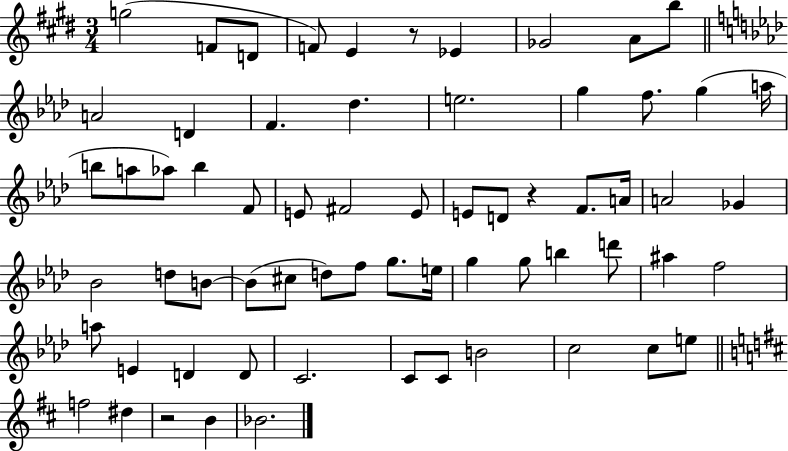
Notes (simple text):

G5/h F4/e D4/e F4/e E4/q R/e Eb4/q Gb4/h A4/e B5/e A4/h D4/q F4/q. Db5/q. E5/h. G5/q F5/e. G5/q A5/s B5/e A5/e Ab5/e B5/q F4/e E4/e F#4/h E4/e E4/e D4/e R/q F4/e. A4/s A4/h Gb4/q Bb4/h D5/e B4/e B4/e C#5/e D5/e F5/e G5/e. E5/s G5/q G5/e B5/q D6/e A#5/q F5/h A5/e E4/q D4/q D4/e C4/h. C4/e C4/e B4/h C5/h C5/e E5/e F5/h D#5/q R/h B4/q Bb4/h.